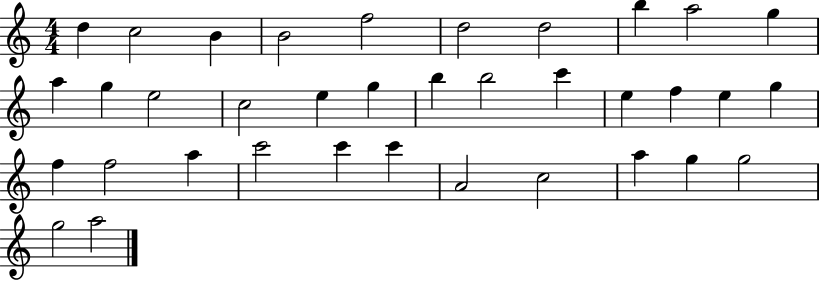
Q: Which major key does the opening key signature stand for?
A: C major